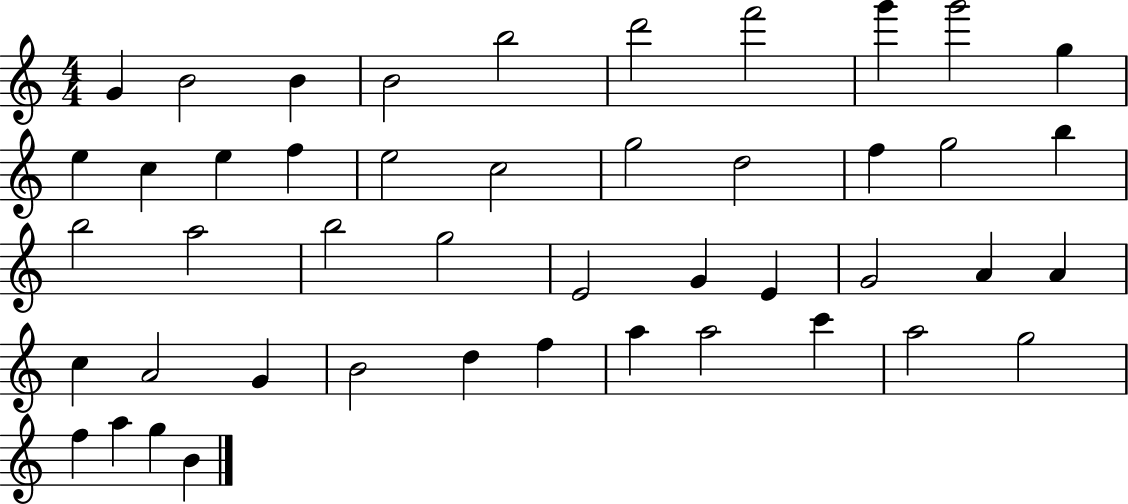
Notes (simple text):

G4/q B4/h B4/q B4/h B5/h D6/h F6/h G6/q G6/h G5/q E5/q C5/q E5/q F5/q E5/h C5/h G5/h D5/h F5/q G5/h B5/q B5/h A5/h B5/h G5/h E4/h G4/q E4/q G4/h A4/q A4/q C5/q A4/h G4/q B4/h D5/q F5/q A5/q A5/h C6/q A5/h G5/h F5/q A5/q G5/q B4/q